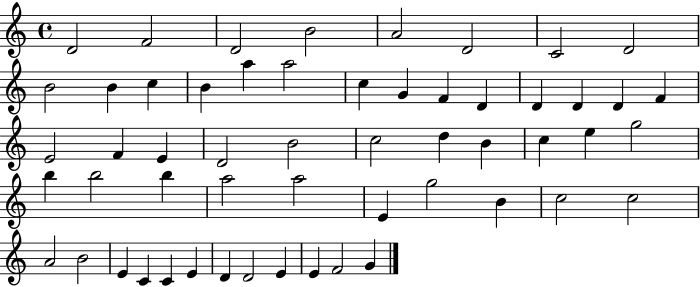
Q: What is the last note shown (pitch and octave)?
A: G4